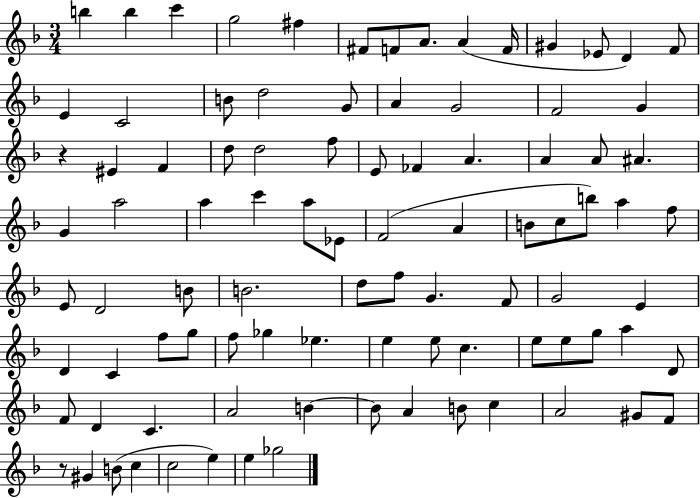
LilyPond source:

{
  \clef treble
  \numericTimeSignature
  \time 3/4
  \key f \major
  b''4 b''4 c'''4 | g''2 fis''4 | fis'8 f'8 a'8. a'4( f'16 | gis'4 ees'8 d'4) f'8 | \break e'4 c'2 | b'8 d''2 g'8 | a'4 g'2 | f'2 g'4 | \break r4 eis'4 f'4 | d''8 d''2 f''8 | e'8 fes'4 a'4. | a'4 a'8 ais'4. | \break g'4 a''2 | a''4 c'''4 a''8 ees'8 | f'2( a'4 | b'8 c''8 b''8) a''4 f''8 | \break e'8 d'2 b'8 | b'2. | d''8 f''8 g'4. f'8 | g'2 e'4 | \break d'4 c'4 f''8 g''8 | f''8 ges''4 ees''4. | e''4 e''8 c''4. | e''8 e''8 g''8 a''4 d'8 | \break f'8 d'4 c'4. | a'2 b'4~ | b'8 a'4 b'8 c''4 | a'2 gis'8 f'8 | \break r8 gis'4 b'8( c''4 | c''2 e''4) | e''4 ges''2 | \bar "|."
}